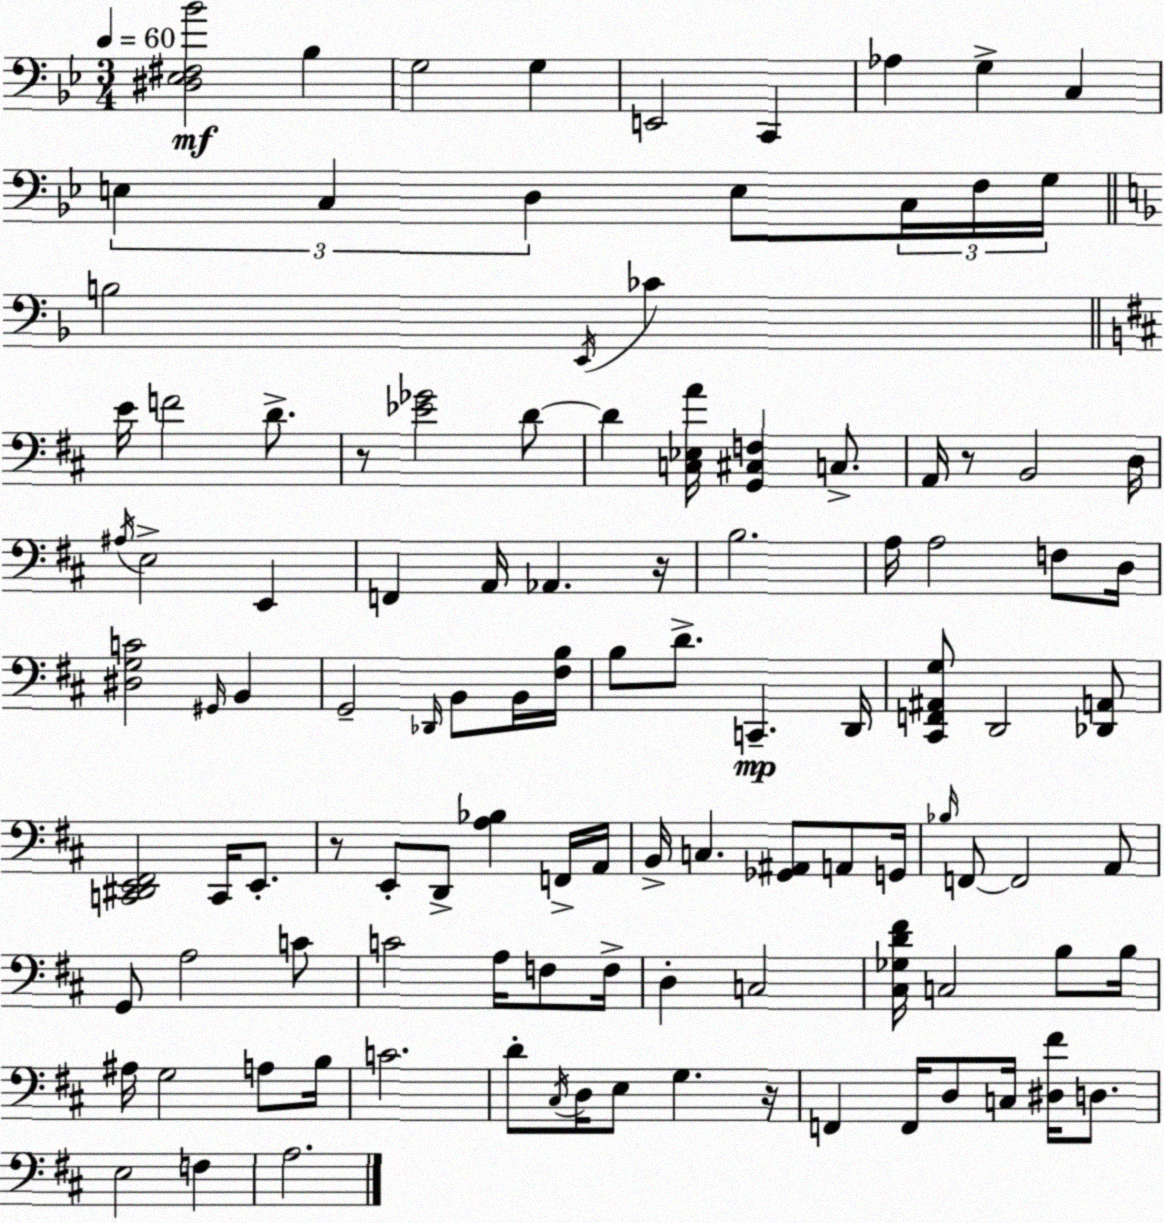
X:1
T:
M:3/4
L:1/8
Q:1/4=60
K:Gm clef=bass
!mf![^D,E,^F,B]4 B,2 | G,4 G,2 | =E,,4 C,,2 | _A,2 !accent!G,2 C,2 |
(3=E,2 C,2 D,2 =E, (3C,/2 F,/2 G,/2 ||
K:F clef=bass
=B,4 {/E,,/2} _C2 ||
K:D clef=bass
E/2 =F4 !accent!D3/2 | z [_E_G]4 D- | D2 [=C,_E,A]/2 [G,,^C,=F,]2 !accent!=C,3/2 | A,,/2 z B,,4 D,/2 |
{/^A,/2} !accent!E,4 E,,2 | =F,,2 A,,/2 _A,,3 z/2 | B,6 | A,/2 A,4 =F, D,/2 |
[^D,G,=C]4 {^G,,/2} B,,2 | !tenuto!G,,4 {_D,,/2} B,, B,,/2 [F,B,]/2 | B, !accent!D3/2 !mp!!tenuto!=C,,3 D,,/2 | [C,,=F,,^A,,G,] D,,4 [_D,,=A,,] |
[=C,,^D,,E,,F,,]4 =C,,/2 .E,,3/2 | z .E,, !accent!D,, [A,_B,]2 !accent!=F,,/2 A,,/2 | !accent!B,,/2 =C,3 [_G,,^A,,] =A,, =G,,/2 | {_B,/2} =F,,- =F,,4 A,, |
G,, A,4 =C | =C4 A,/2 =F, !accent!=F,/2 | .D,2 =C,4 | [C,_G,DF]/2 =C,4 B, B,/2 |
^A,/2 G,4 =A, B,/2 | =C6 | .D {/C,/2} D,/2 E, G,3 z/2 | =F,,2 =F,,/2 D, =C,/2 [^D,^F]/2 =D,3/2 |
E,4 =F,2 | A,6 |]